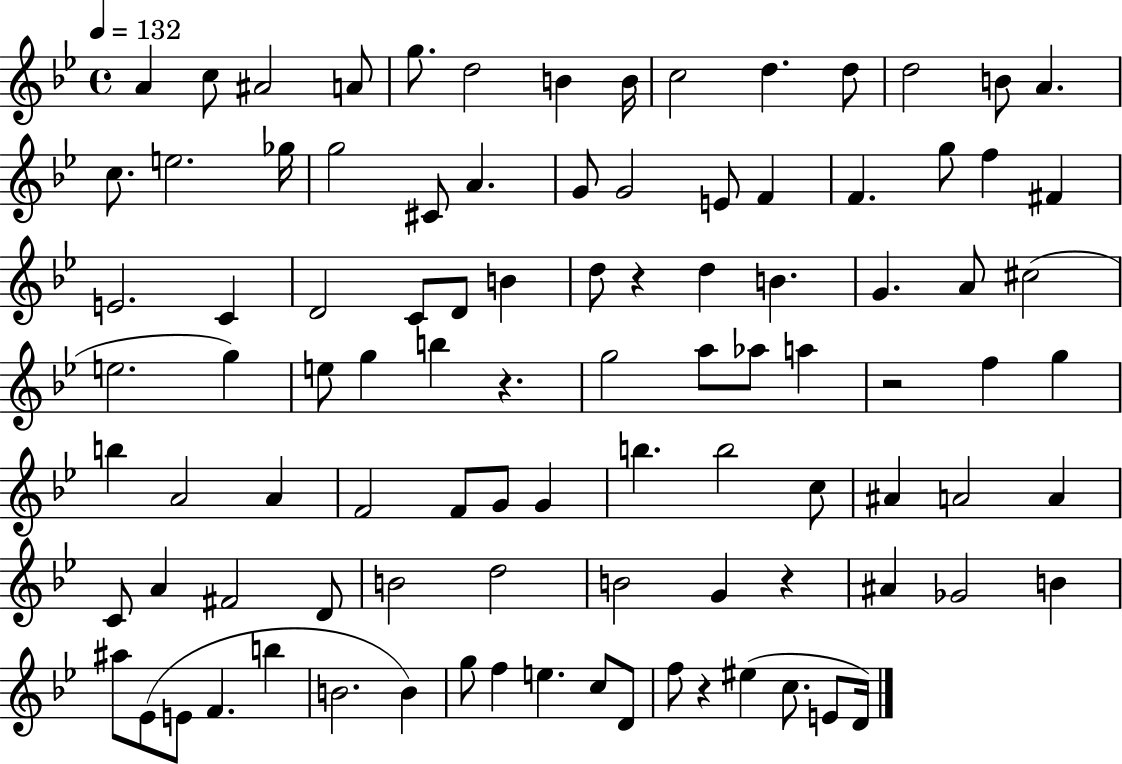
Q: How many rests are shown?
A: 5